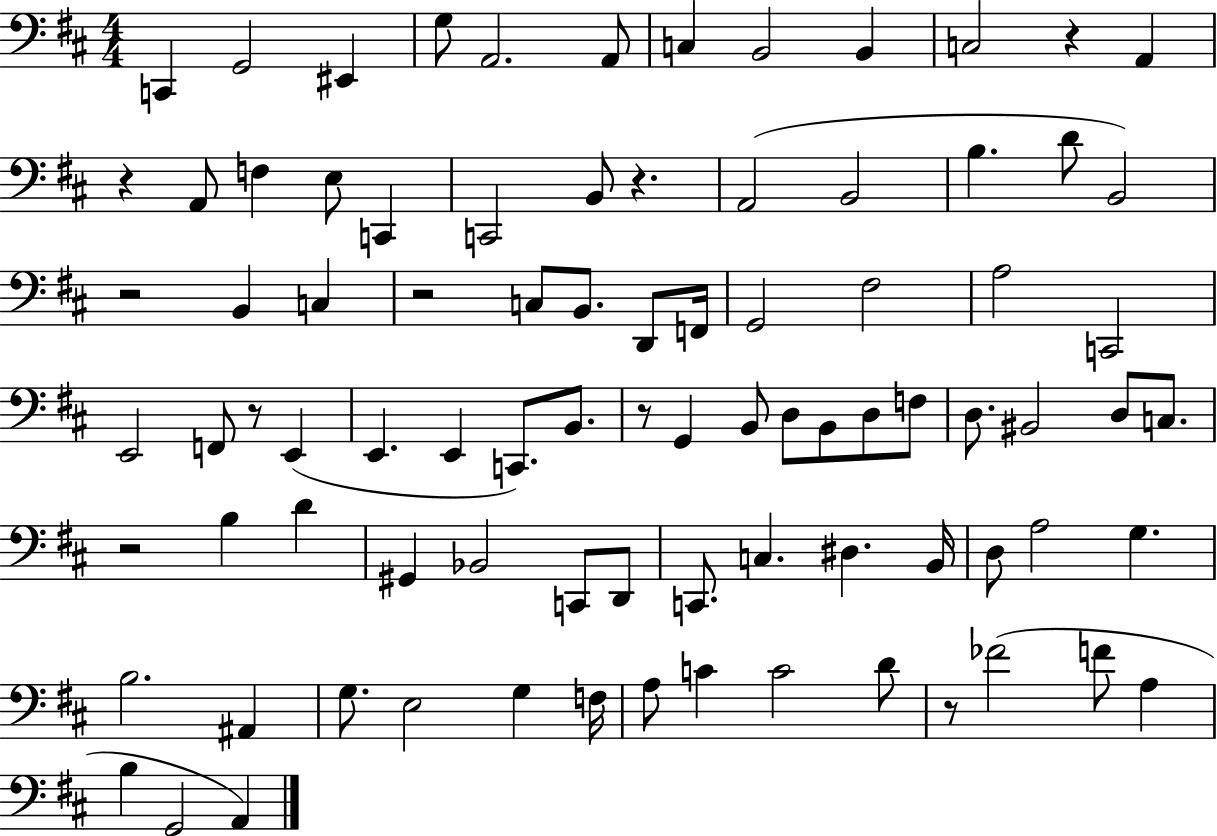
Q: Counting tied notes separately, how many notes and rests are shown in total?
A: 87